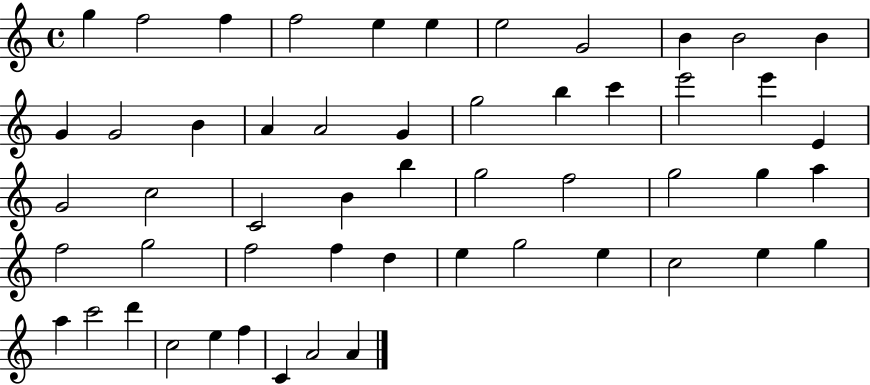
{
  \clef treble
  \time 4/4
  \defaultTimeSignature
  \key c \major
  g''4 f''2 f''4 | f''2 e''4 e''4 | e''2 g'2 | b'4 b'2 b'4 | \break g'4 g'2 b'4 | a'4 a'2 g'4 | g''2 b''4 c'''4 | e'''2 e'''4 e'4 | \break g'2 c''2 | c'2 b'4 b''4 | g''2 f''2 | g''2 g''4 a''4 | \break f''2 g''2 | f''2 f''4 d''4 | e''4 g''2 e''4 | c''2 e''4 g''4 | \break a''4 c'''2 d'''4 | c''2 e''4 f''4 | c'4 a'2 a'4 | \bar "|."
}